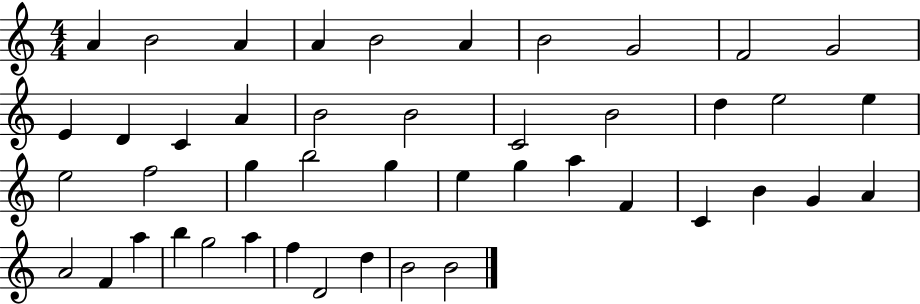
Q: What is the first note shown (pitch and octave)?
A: A4